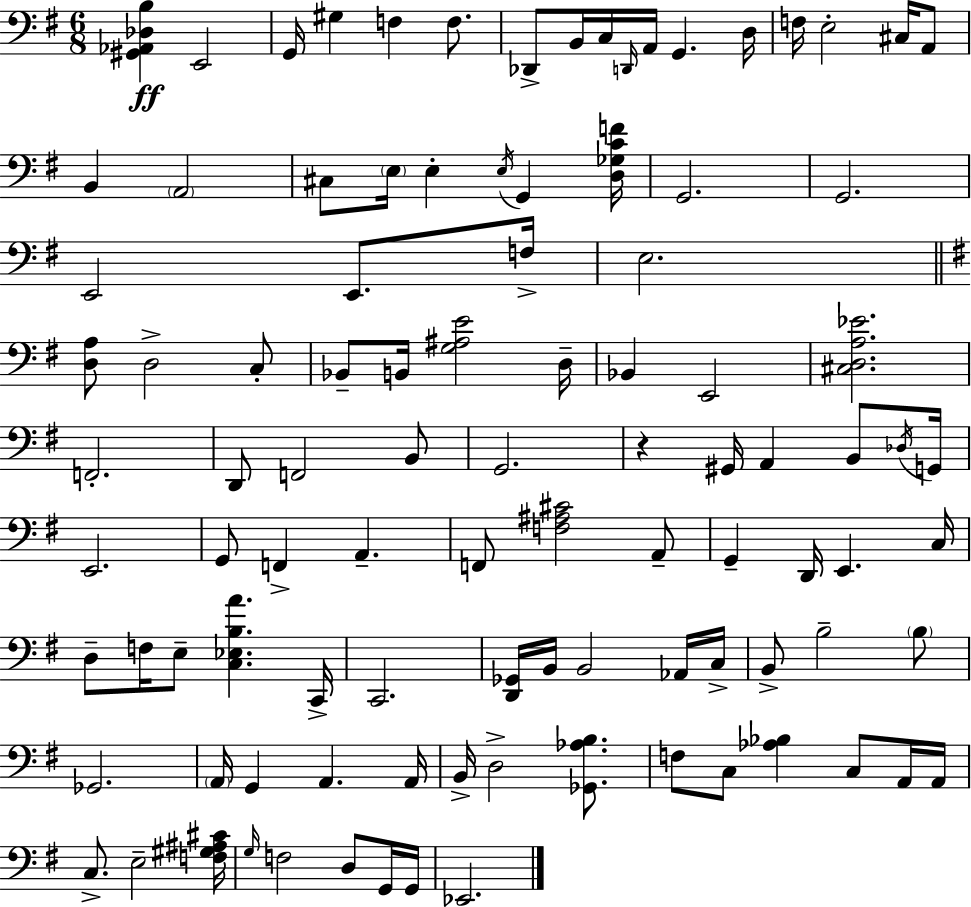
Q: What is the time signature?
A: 6/8